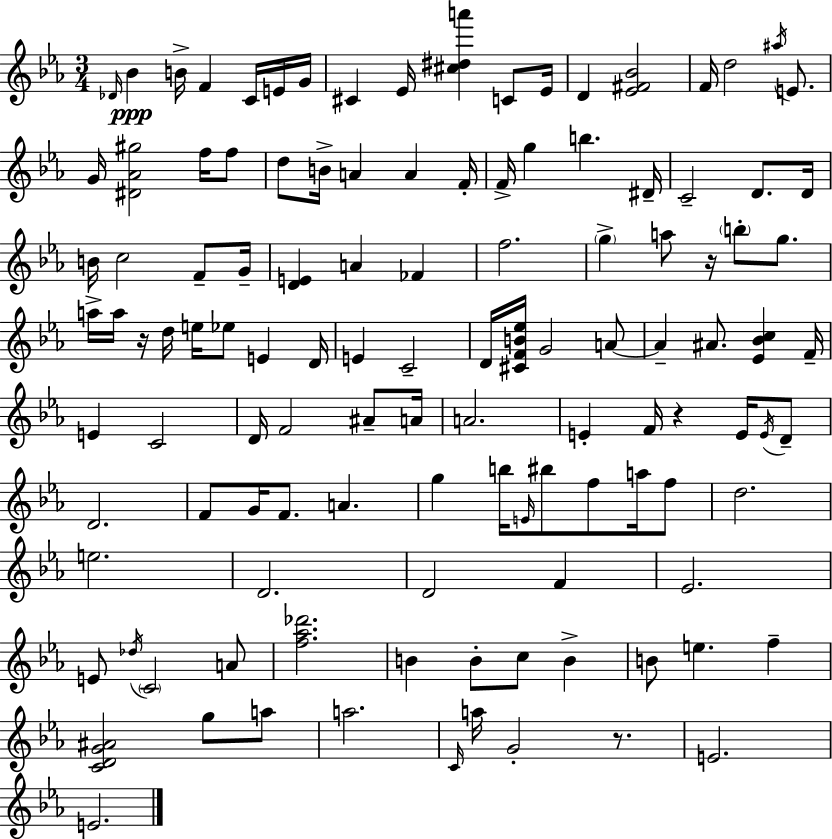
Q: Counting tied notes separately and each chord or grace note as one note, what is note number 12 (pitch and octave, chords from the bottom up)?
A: Eb4